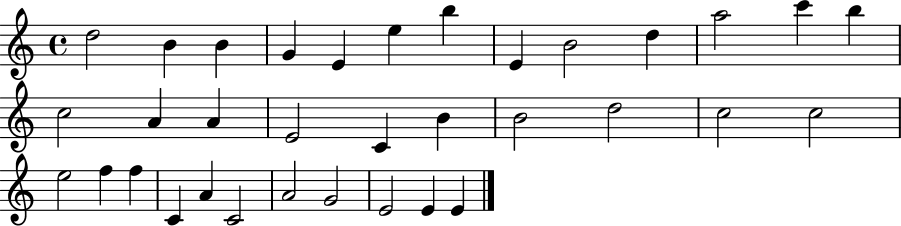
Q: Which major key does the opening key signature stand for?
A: C major